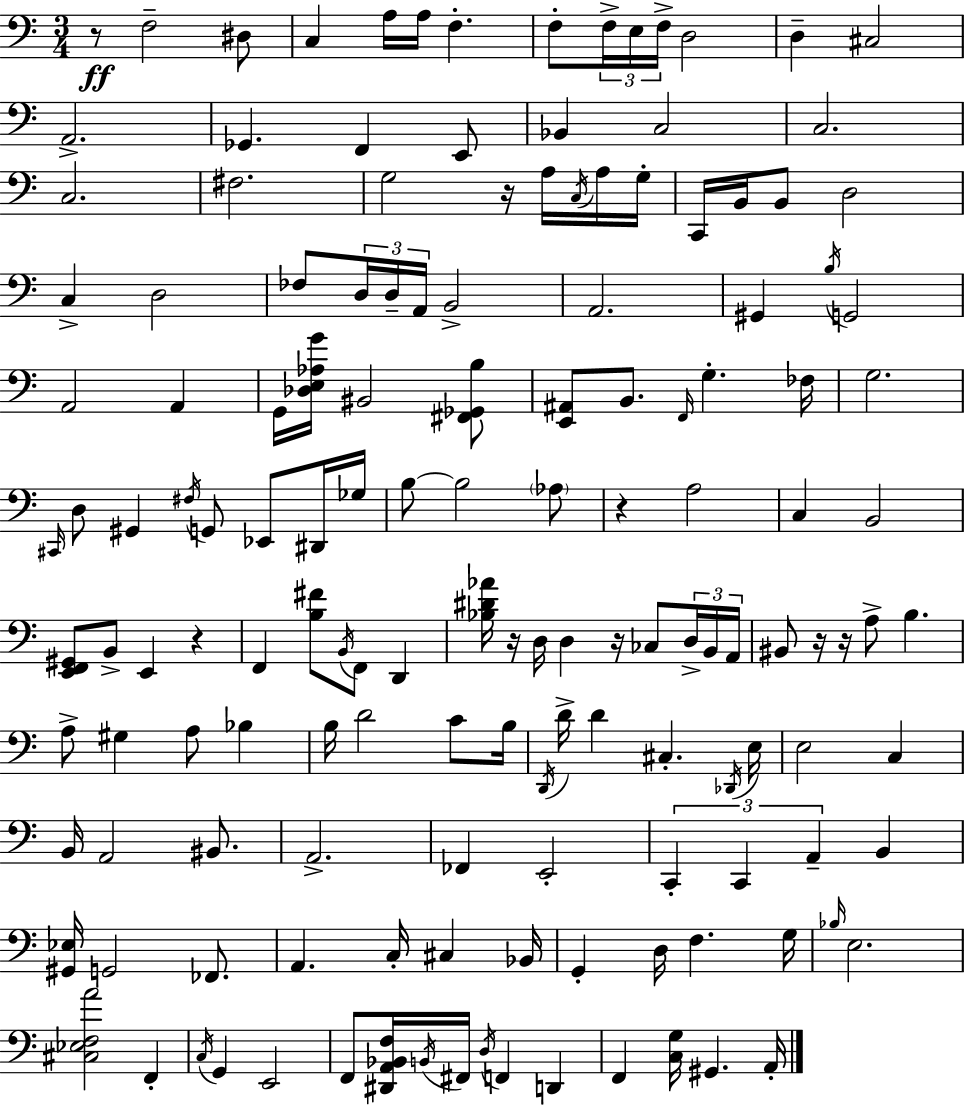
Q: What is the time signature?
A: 3/4